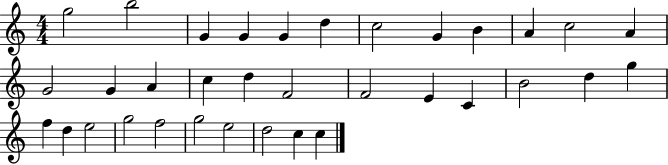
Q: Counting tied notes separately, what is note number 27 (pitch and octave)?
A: E5